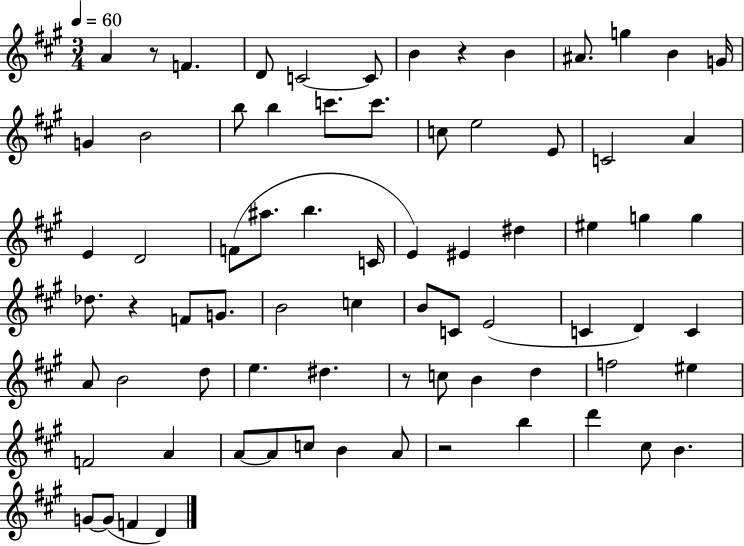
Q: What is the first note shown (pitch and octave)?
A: A4